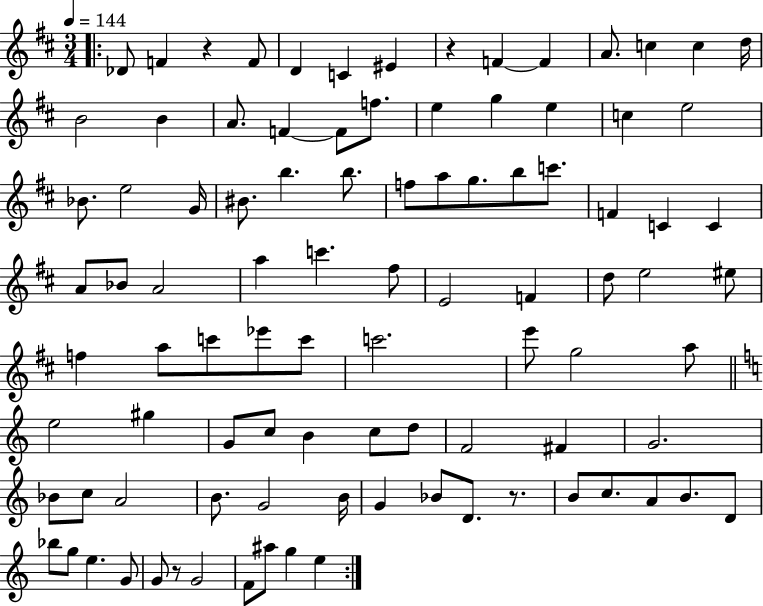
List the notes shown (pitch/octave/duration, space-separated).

Db4/e F4/q R/q F4/e D4/q C4/q E#4/q R/q F4/q F4/q A4/e. C5/q C5/q D5/s B4/h B4/q A4/e. F4/q F4/e F5/e. E5/q G5/q E5/q C5/q E5/h Bb4/e. E5/h G4/s B#4/e. B5/q. B5/e. F5/e A5/e G5/e. B5/e C6/e. F4/q C4/q C4/q A4/e Bb4/e A4/h A5/q C6/q. F#5/e E4/h F4/q D5/e E5/h E#5/e F5/q A5/e C6/e Eb6/e C6/e C6/h. E6/e G5/h A5/e E5/h G#5/q G4/e C5/e B4/q C5/e D5/e F4/h F#4/q G4/h. Bb4/e C5/e A4/h B4/e. G4/h B4/s G4/q Bb4/e D4/e. R/e. B4/e C5/e. A4/e B4/e. D4/e Bb5/e G5/e E5/q. G4/e G4/e R/e G4/h F4/e A#5/e G5/q E5/q